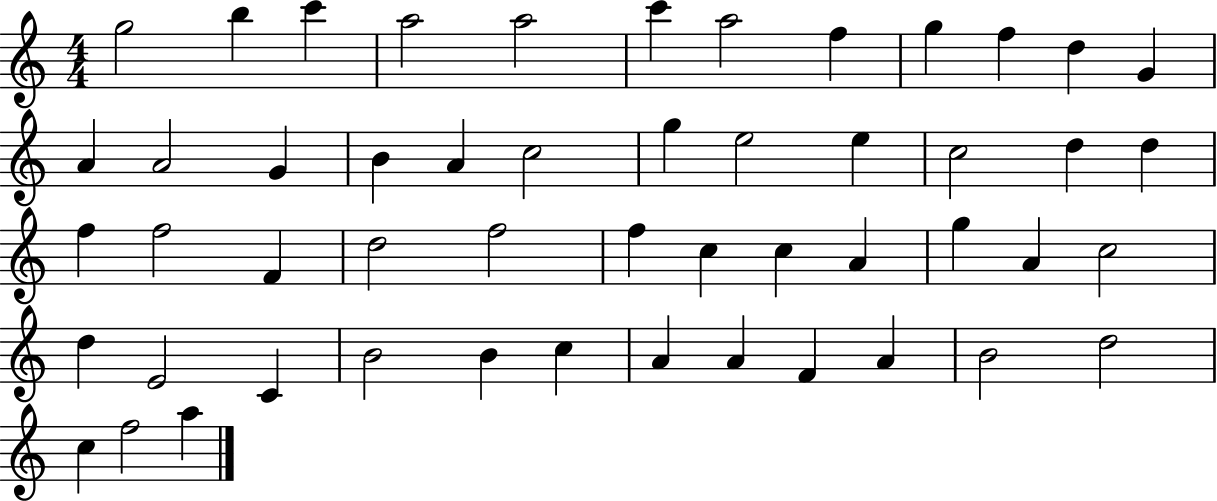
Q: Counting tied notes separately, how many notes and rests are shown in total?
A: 51